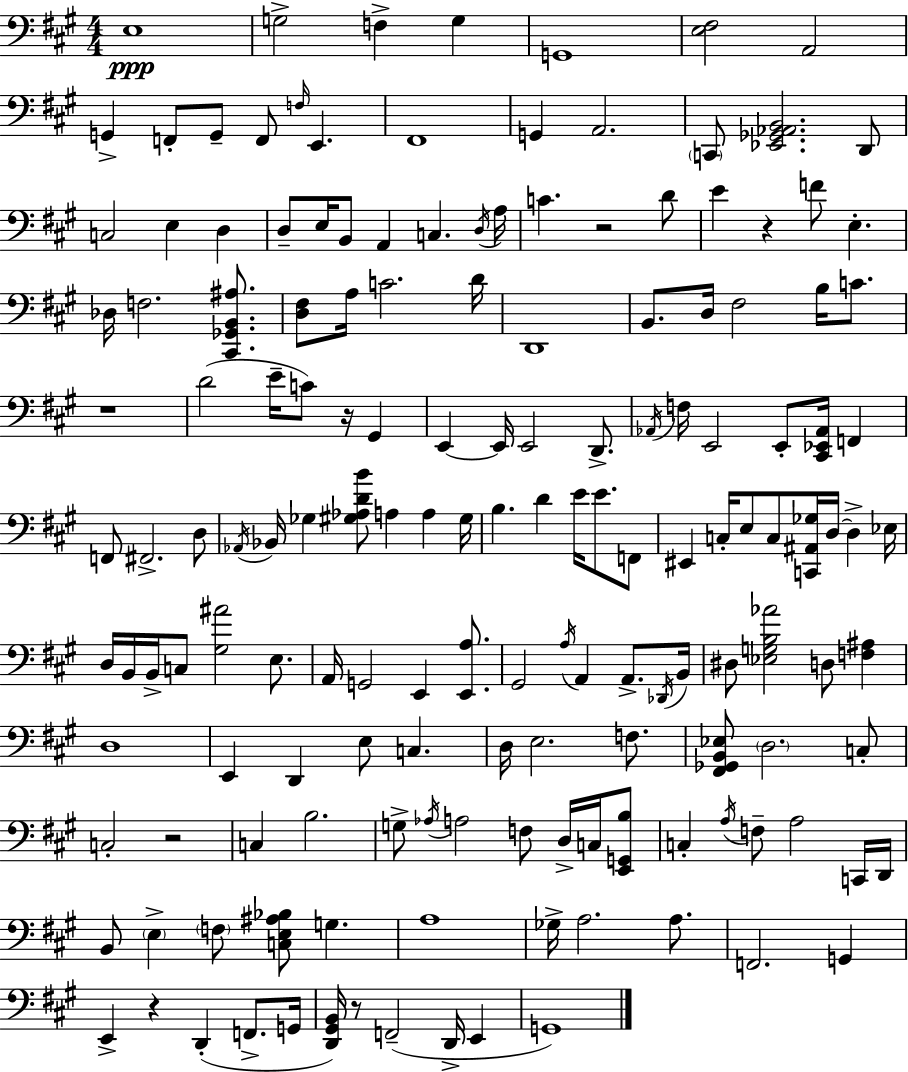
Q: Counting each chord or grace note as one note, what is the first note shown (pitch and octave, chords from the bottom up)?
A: E3